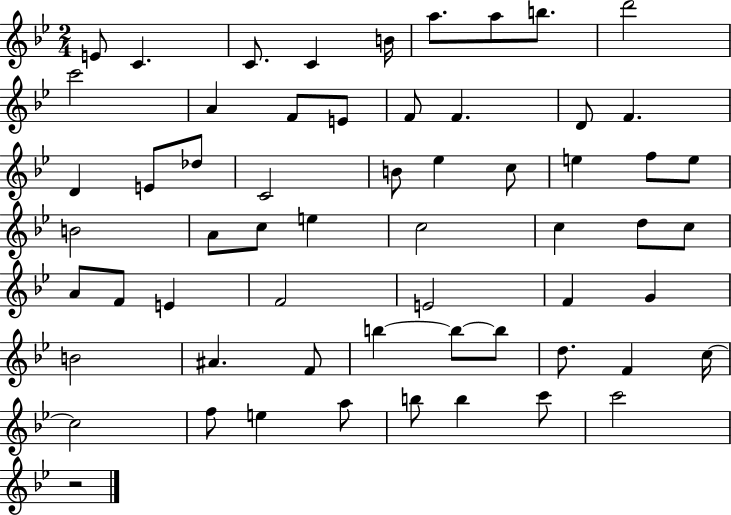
{
  \clef treble
  \numericTimeSignature
  \time 2/4
  \key bes \major
  e'8 c'4. | c'8. c'4 b'16 | a''8. a''8 b''8. | d'''2 | \break c'''2 | a'4 f'8 e'8 | f'8 f'4. | d'8 f'4. | \break d'4 e'8 des''8 | c'2 | b'8 ees''4 c''8 | e''4 f''8 e''8 | \break b'2 | a'8 c''8 e''4 | c''2 | c''4 d''8 c''8 | \break a'8 f'8 e'4 | f'2 | e'2 | f'4 g'4 | \break b'2 | ais'4. f'8 | b''4~ b''8~ b''8 | d''8. f'4 c''16~ | \break c''2 | f''8 e''4 a''8 | b''8 b''4 c'''8 | c'''2 | \break r2 | \bar "|."
}